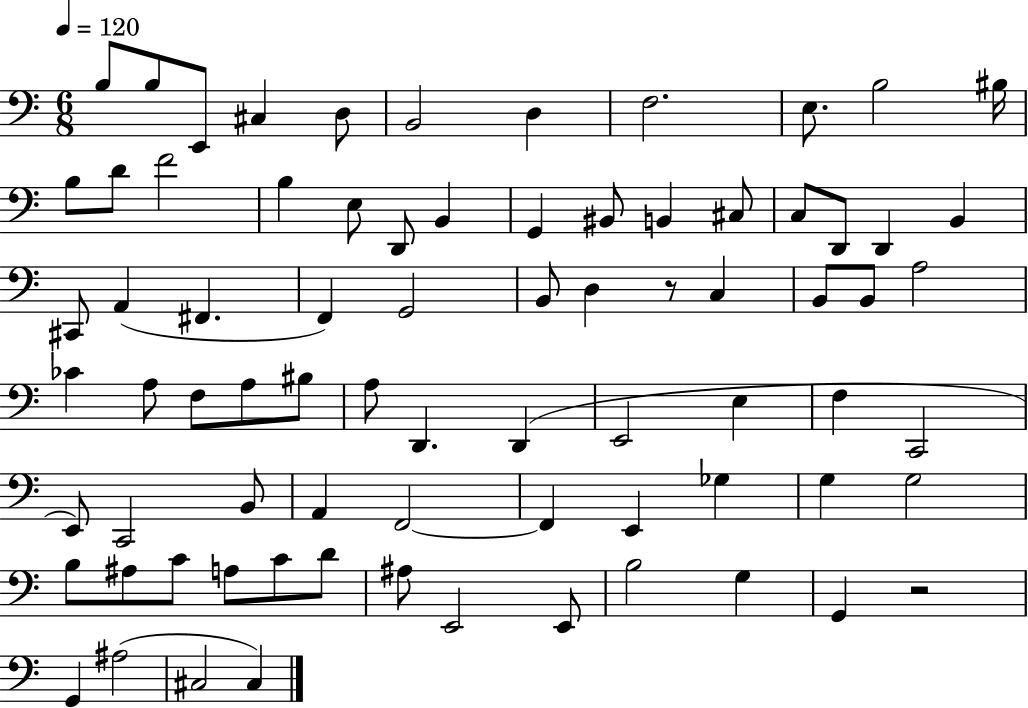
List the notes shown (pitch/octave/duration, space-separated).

B3/e B3/e E2/e C#3/q D3/e B2/h D3/q F3/h. E3/e. B3/h B#3/s B3/e D4/e F4/h B3/q E3/e D2/e B2/q G2/q B#2/e B2/q C#3/e C3/e D2/e D2/q B2/q C#2/e A2/q F#2/q. F2/q G2/h B2/e D3/q R/e C3/q B2/e B2/e A3/h Cb4/q A3/e F3/e A3/e B#3/e A3/e D2/q. D2/q E2/h E3/q F3/q C2/h E2/e C2/h B2/e A2/q F2/h F2/q E2/q Gb3/q G3/q G3/h B3/e A#3/e C4/e A3/e C4/e D4/e A#3/e E2/h E2/e B3/h G3/q G2/q R/h G2/q A#3/h C#3/h C#3/q